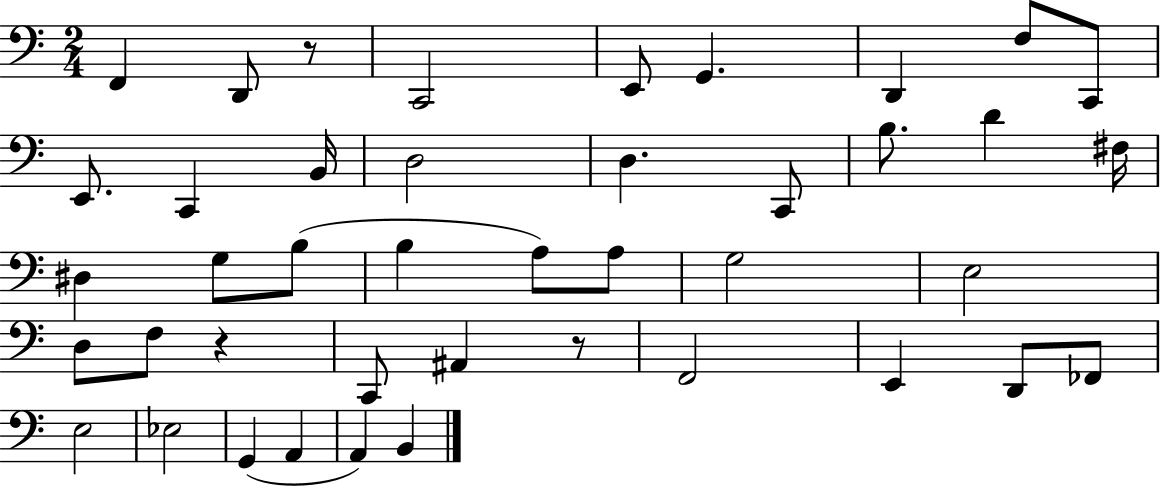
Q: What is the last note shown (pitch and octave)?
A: B2